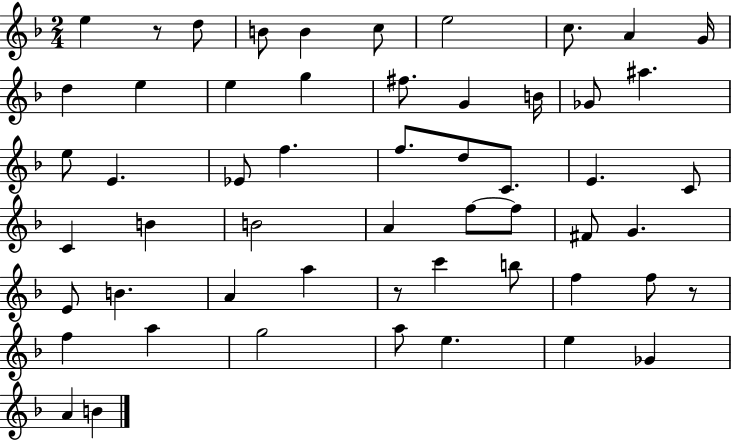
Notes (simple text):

E5/q R/e D5/e B4/e B4/q C5/e E5/h C5/e. A4/q G4/s D5/q E5/q E5/q G5/q F#5/e. G4/q B4/s Gb4/e A#5/q. E5/e E4/q. Eb4/e F5/q. F5/e. D5/e C4/e. E4/q. C4/e C4/q B4/q B4/h A4/q F5/e F5/e F#4/e G4/q. E4/e B4/q. A4/q A5/q R/e C6/q B5/e F5/q F5/e R/e F5/q A5/q G5/h A5/e E5/q. E5/q Gb4/q A4/q B4/q